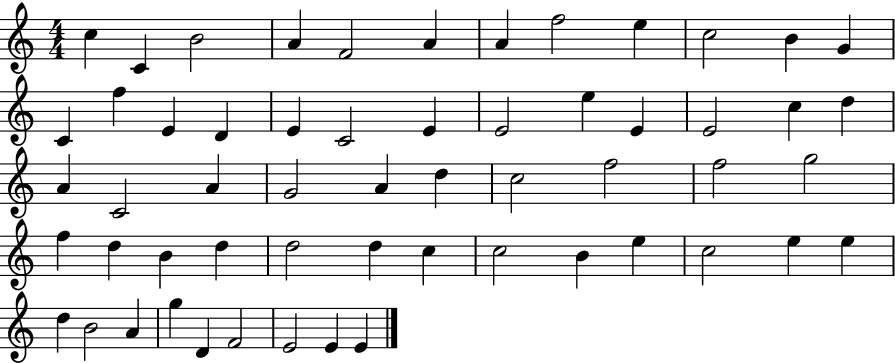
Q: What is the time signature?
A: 4/4